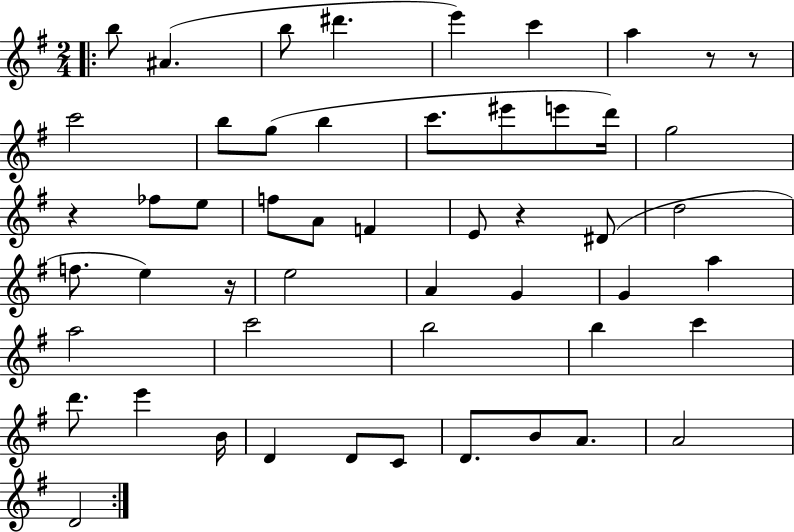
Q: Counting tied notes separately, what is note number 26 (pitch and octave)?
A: E5